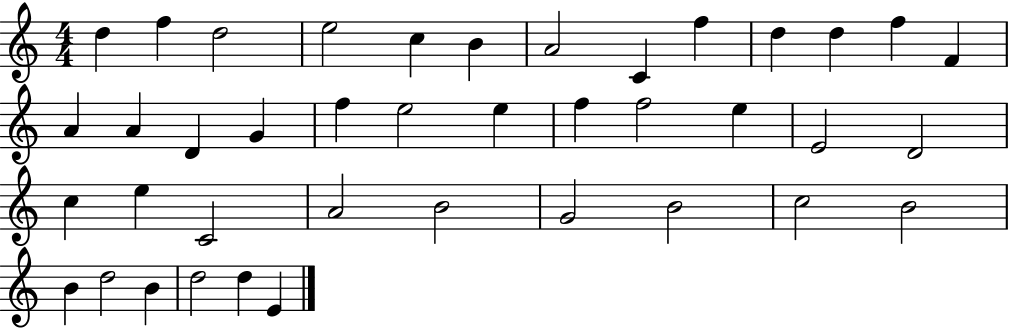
{
  \clef treble
  \numericTimeSignature
  \time 4/4
  \key c \major
  d''4 f''4 d''2 | e''2 c''4 b'4 | a'2 c'4 f''4 | d''4 d''4 f''4 f'4 | \break a'4 a'4 d'4 g'4 | f''4 e''2 e''4 | f''4 f''2 e''4 | e'2 d'2 | \break c''4 e''4 c'2 | a'2 b'2 | g'2 b'2 | c''2 b'2 | \break b'4 d''2 b'4 | d''2 d''4 e'4 | \bar "|."
}